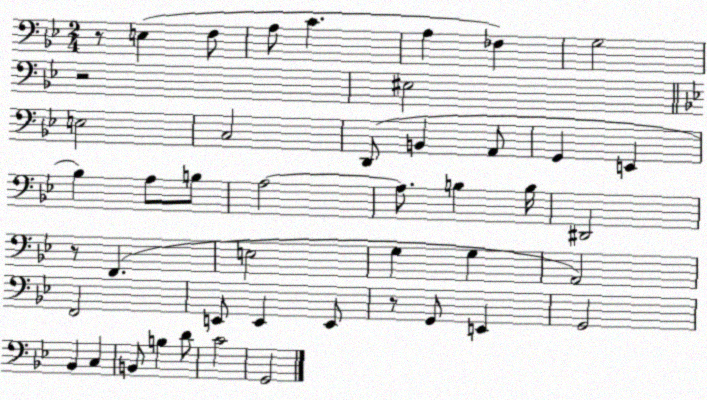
X:1
T:
M:2/4
L:1/8
K:Bb clef=bass
z (=E,2 F, | A, C3 | A,2 _F,2) | G,4 |
z4 | ^E,4 ||
K:Bb clef=bass
=E,4 | C,4 | (D,, =B,,2 A,, | G,,2 =E,,2 |
B,2) A, =B, | A,4- | A,3/2 =B,2 =B,/2 | ^D,,4 |
z (F,,3 | =E,4 | G,2 G,2 | A,,4) |
F,,4 | =E,, =E,,2 =E,, | z G,, =E,,2 | G,,4 |
B,,2 C,2 | =B,, =B,2 D | C4 | G,,4 |]